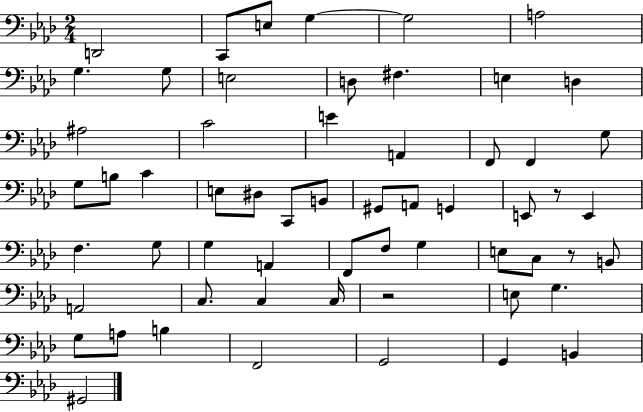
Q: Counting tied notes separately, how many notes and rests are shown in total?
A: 59